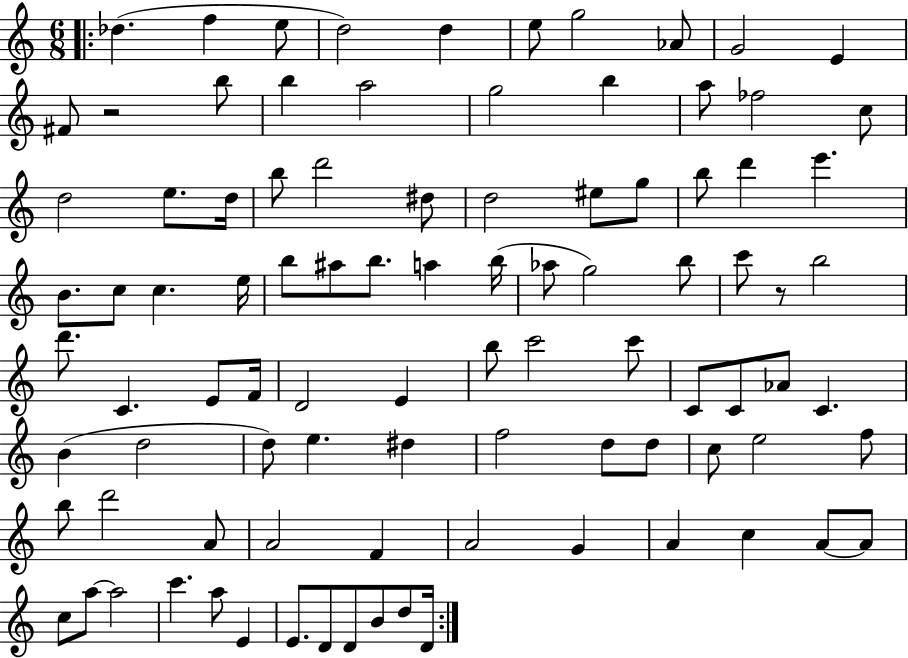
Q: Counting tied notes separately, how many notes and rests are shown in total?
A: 94